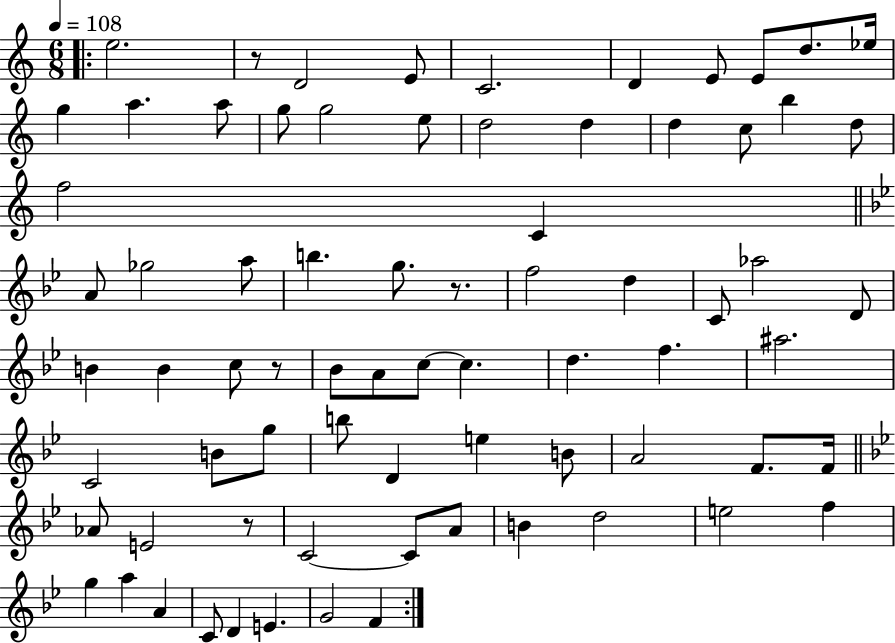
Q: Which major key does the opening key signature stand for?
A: C major